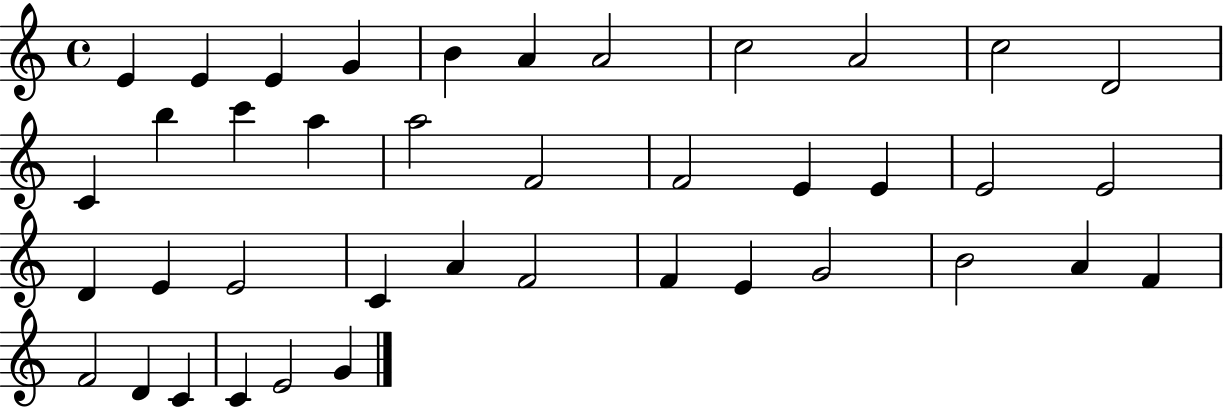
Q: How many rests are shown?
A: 0